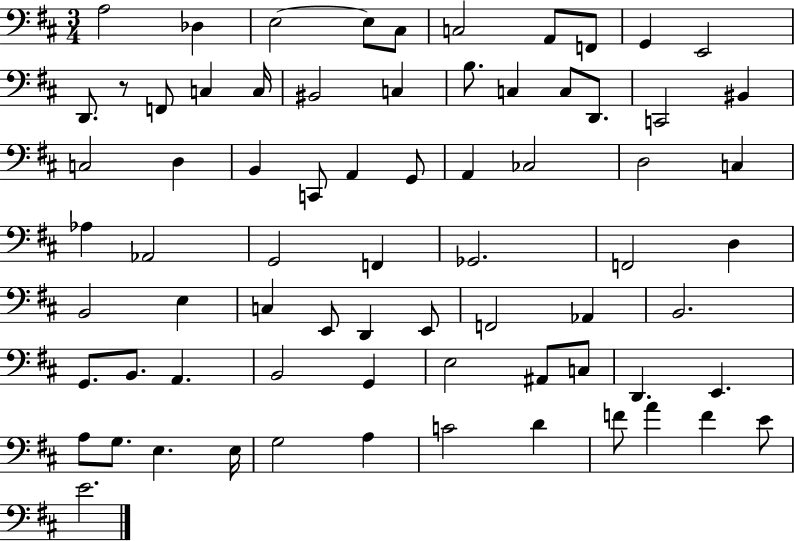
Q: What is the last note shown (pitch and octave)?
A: E4